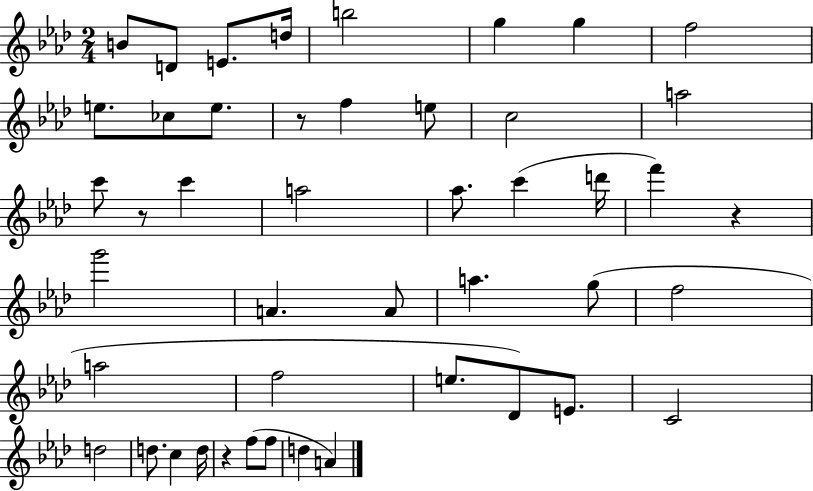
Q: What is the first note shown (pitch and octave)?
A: B4